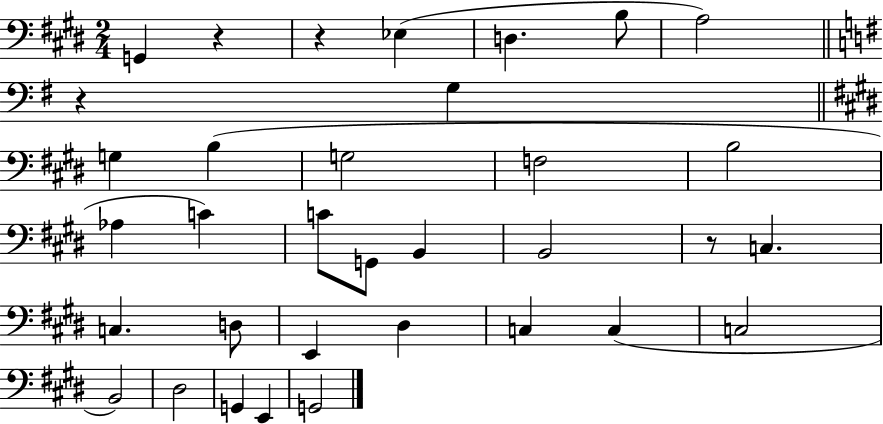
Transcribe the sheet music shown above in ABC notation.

X:1
T:
M:2/4
L:1/8
K:E clef=bass
=G,,2 z2 | z2 (_E,2 | =D,3 B, | A,4) ||
K:G clef=bass
z2 G,2 ||
K:E clef=bass
=G,2 (B,2 | =G,4 | =F,4 | B,4 |
_A,2 =C2) | =C =G,, B,,2 | B,,4 | z =C,3 |
=C,3 =D, | E,,2 D,2 | =C,2 (=C,2 | =C,4 |
B,,4) | D,4 | =G,,2 E,,2 | =G,,4 |]